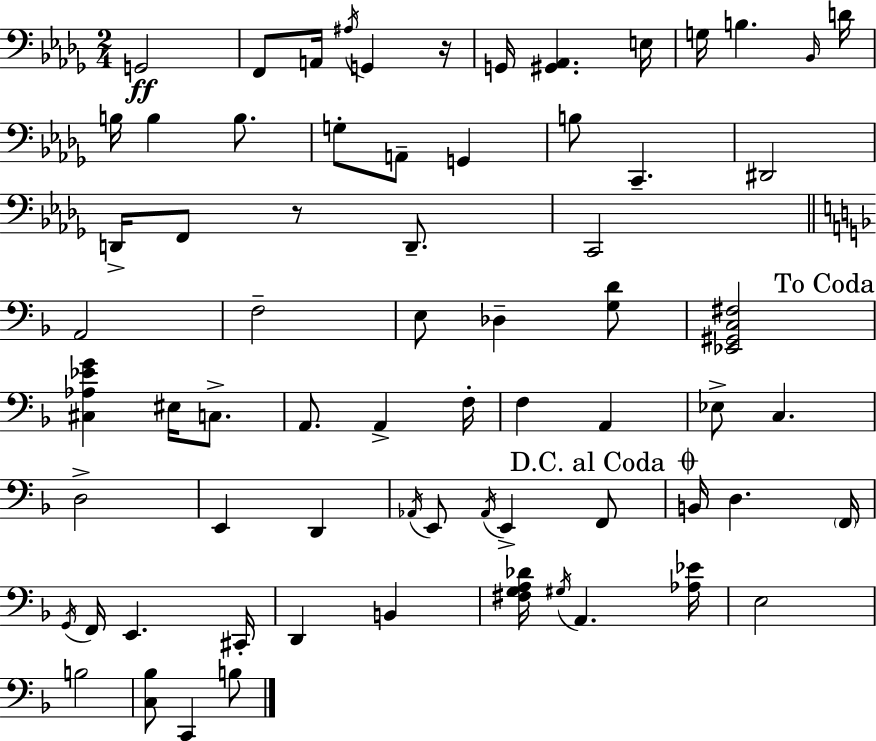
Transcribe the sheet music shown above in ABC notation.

X:1
T:
M:2/4
L:1/8
K:Bbm clef=bass
!ff!=G,,4 | F,, =A,,/2 {/^A,/2} =G,,2 z/2 | =G,,/2 [^G,,A,,]3 =E,/2 | =G,/2 =B,3 {_B,,/2} =D/2 |
=B,/2 =B,2 =B,3/2 | .=G, !tenuto!=A,, =G,,2 | =B, !tenuto!C,,3 | ^D,,4 |
!accent!=D,,/2 F,, z !tenuto!=D,,3/2 | C,,4 ||
K:F clef=bass
A,,4 | !tenuto!F,4 | E, !tenuto!_D,2 [G,=D] | [_E,,^G,,C,^F,]4 "^To Coda"|
[^C,_A,_EG]2 ^E,/2 !accent!=C,3/2 | A,,3/2 !accent!A,,2 .F,/2 | F,2 A,,2 | !accent!_E, C,3 |
!accent!D,4 | E,,2 D,,2 | {/_A,,/2} E,, {/_A,,/2} !accent!E,,2 F,, "^D.C. al Coda"| !coda!=B,,/2 D,3 F,,/2 |
{/G,,/2} F,,/2 E,,3 .^C,,/2 | D,,2 =B,,2 | [^F,G,A,_D]/2 {/^G,/2} A,,3 [_A,_E]/2 | E,4 |
=B,4 | [C,B,] C,,2 =B, |]